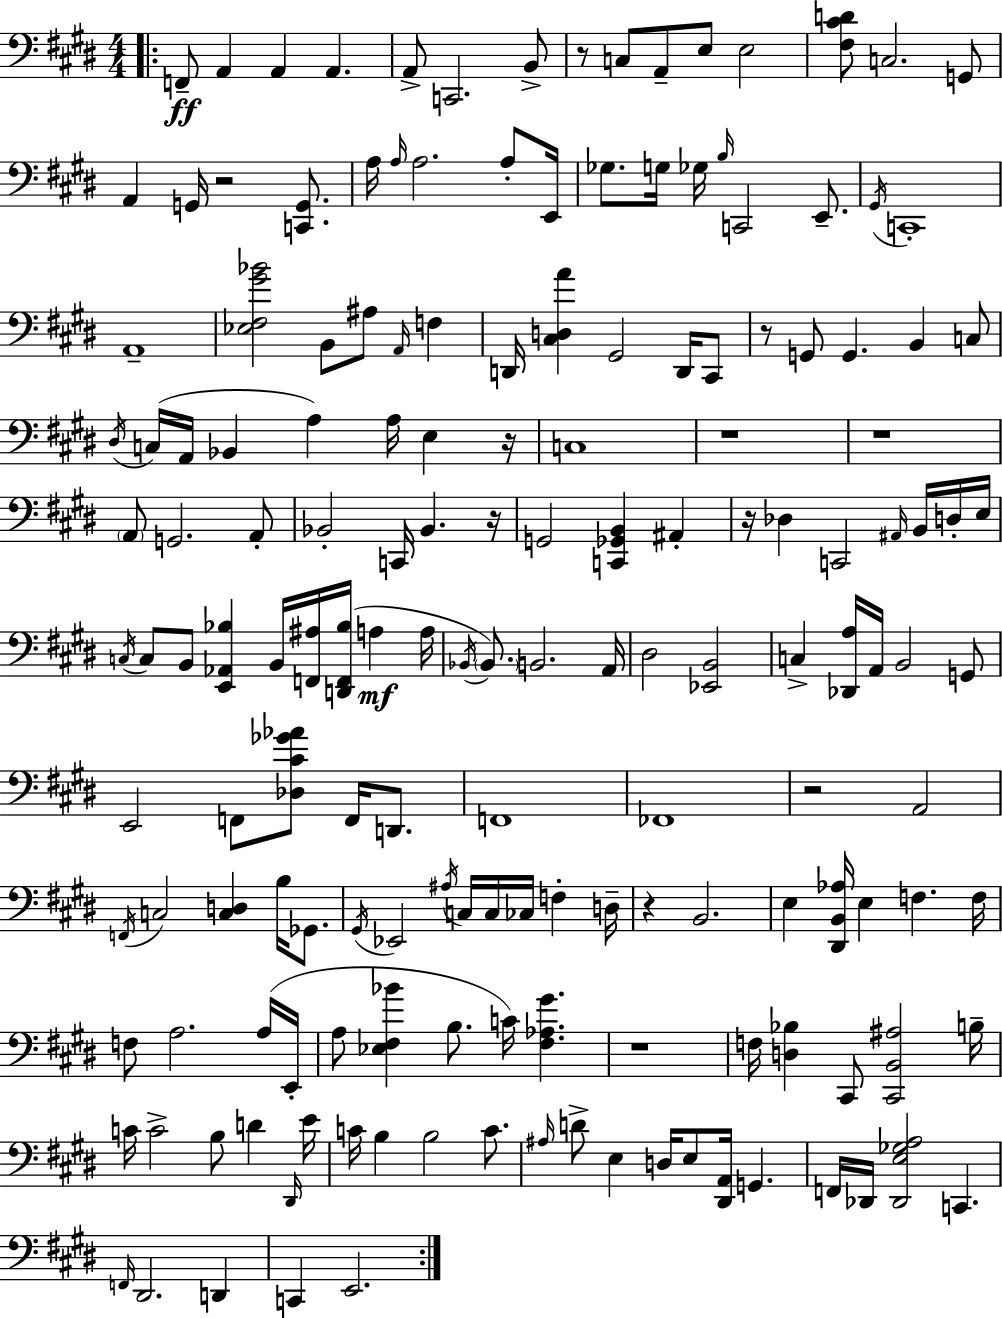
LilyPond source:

{
  \clef bass
  \numericTimeSignature
  \time 4/4
  \key e \major
  \repeat volta 2 { \bar ".|:" f,8--\ff a,4 a,4 a,4. | a,8-> c,2. b,8-> | r8 c8 a,8-- e8 e2 | <fis cis' d'>8 c2. g,8 | \break a,4 g,16 r2 <c, g,>8. | a16 \grace { a16 } a2. a8-. e,16 | ges8. g16 ges16 \grace { b16 } c,2 e,8.-- | \acciaccatura { gis,16 } c,1-. | \break a,1-- | <ees fis gis' bes'>2 b,8 ais8 \grace { a,16 } f4 | d,16 <cis d a'>4 gis,2 d,16 cis,8 | r8 g,8 g,4. b,4 c8 | \break \acciaccatura { dis16 } c16( a,16 bes,4 a4) a16 e4 r16 | c1 | r1 | r1 | \break \parenthesize a,8 g,2. a,8-. | bes,2-. c,16 bes,4. r16 | g,2 <c, ges, b,>4 ais,4-. | r16 des4 c,2 \grace { ais,16 } b,16 d16-. e16 | \break \acciaccatura { c16 } c8 b,8 <e, aes, bes>4 b,16 <f, ais>16 <d, f, bes>16( a4\mf a16 | \acciaccatura { bes,16 }) \parenthesize bes,8. b,2. a,16 | dis2 <ees, b,>2 | c4-> <des, a>16 a,16 b,2 g,8 | \break e,2 f,8 <des cis' ges' aes'>8 f,16 d,8. | f,1 | fes,1 | r2 a,2 | \break \acciaccatura { f,16 } c2 <c d>4 b16 ges,8. | \acciaccatura { gis,16 } ees,2 \acciaccatura { ais16 } c16 c16 ces16 f4-. d16-- | r4 b,2. | e4 <dis, b, aes>16 e4 f4. f16 | \break f8 a2. a16( e,16-. | a8 <ees fis bes'>4 b8. c'16) <fis aes gis'>4. | r1 | f16 <d bes>4 cis,8 <cis, b, ais>2 b16-- | \break c'16 c'2-> b8 d'4 \grace { dis,16 } e'16 | c'16 b4 b2 c'8. | \grace { ais16 } d'8-> e4 d16 e8 <dis, a,>16 g,4. | f,16 des,16 <des, e ges a>2 c,4. | \break \grace { f,16 } dis,2. d,4 | c,4 e,2. | }
}